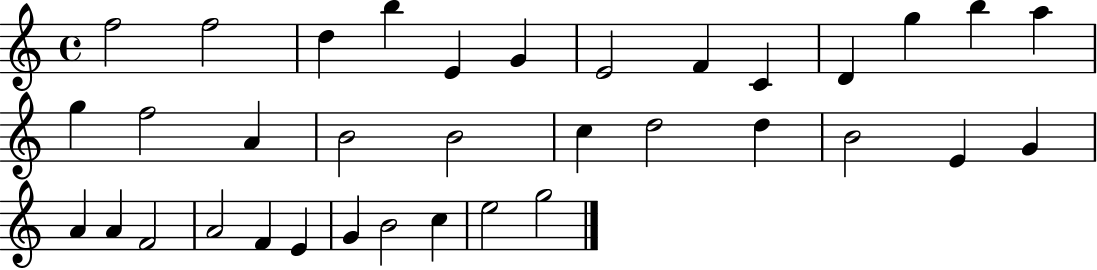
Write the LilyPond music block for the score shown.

{
  \clef treble
  \time 4/4
  \defaultTimeSignature
  \key c \major
  f''2 f''2 | d''4 b''4 e'4 g'4 | e'2 f'4 c'4 | d'4 g''4 b''4 a''4 | \break g''4 f''2 a'4 | b'2 b'2 | c''4 d''2 d''4 | b'2 e'4 g'4 | \break a'4 a'4 f'2 | a'2 f'4 e'4 | g'4 b'2 c''4 | e''2 g''2 | \break \bar "|."
}